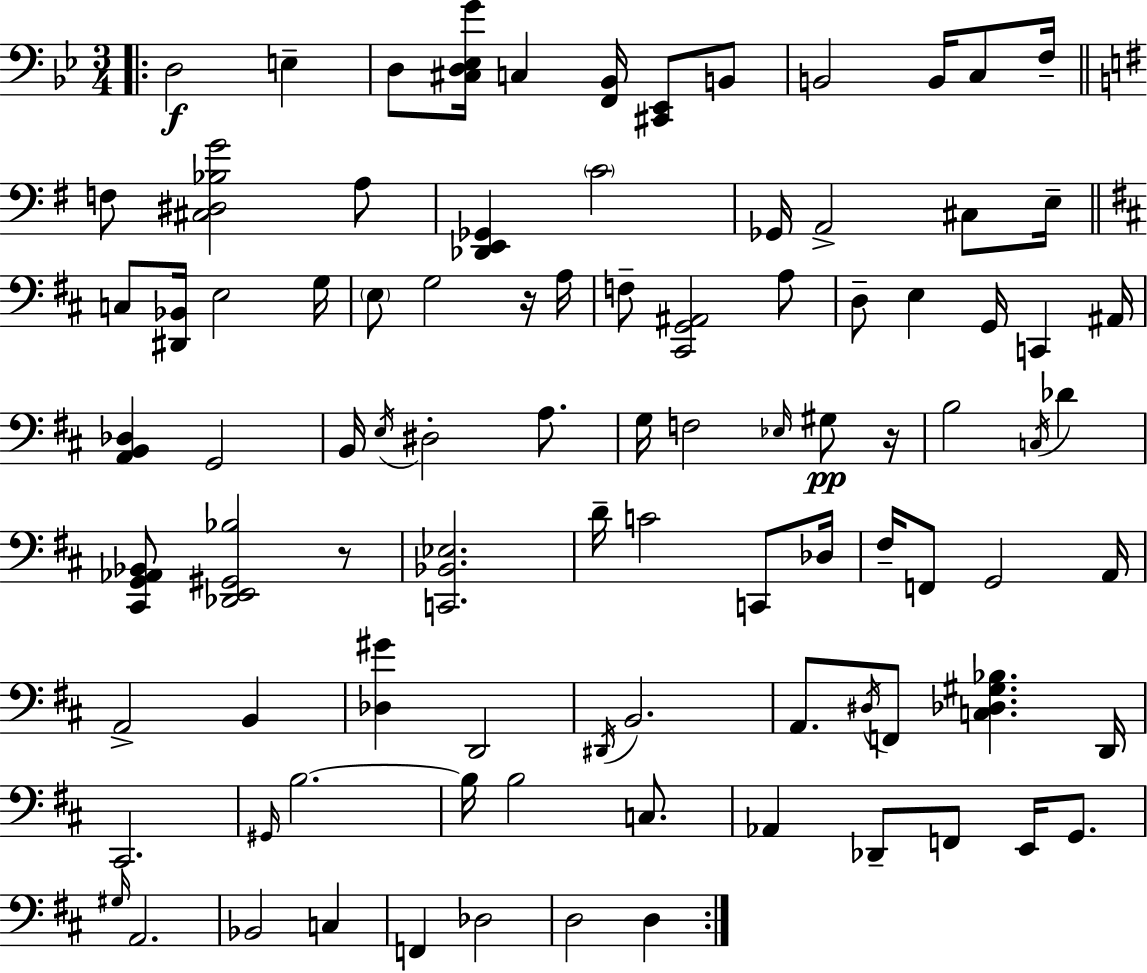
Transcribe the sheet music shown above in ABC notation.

X:1
T:
M:3/4
L:1/8
K:Bb clef=bass
|: !f!D,4 !tenuto!=E,2 | D, [^C,D,E,G]/2 =C,2 [F,,B,,]/2 [^C,,E,,] =B,, | =B,,4 =B,,/2 C, !tenuto!F,/2 ||
K:Em clef=bass
=F, [^C,^D,_B,G]4 A, | [_D,,E,,_G,,]2 C4 | _G,,/2 !accent!A,,4 ^C, !tenuto!E,/2 ||
K:Bm clef=bass
=C, [^D,,_B,,]/2 E,4 G,/2 | E, G,4 z/2 A,/2 | !tenuto!=F, [C,,G,,^A,,]4 =A, | !tenuto!D, E,2 G,,/2 =C,,2 ^A,,/2 |
[A,,B,,_D,]2 G,,4 | B,,/2 {/E,/2} .^D,4 A,3/2 | G,/2 =F,4 {_E,/2} !pp!^G, z/2 | B,4 {/=C,/2} _D2 |
[C,,G,,_A,,_B,,] [_D,,E,,^G,,_B,]4 z | [=C,,_B,,_E,]6 | !tenuto!D/2 =C4 =C,, _D,/2 | !tenuto!F,/2 =F,, G,,4 A,,/2 |
!accent!A,,4 B,,2 | [_D,^G]2 =D,,4 | {/^D,,/2} B,,6 | A,,3/2 {/^D,/2} =F,, [=C,_D,^G,_B,]3 =D,,/2 |
C,,6 | {^G,,/2} B,6- | B,/2 B,4 =C,3/2 | _A,,2 !tenuto!_D,, =F,, E,,/2 G,,3/2 |
{^G,/2} A,,6 | _B,,4 =C,2 | =F,,2 _D,4 | D,4 D,2 :|